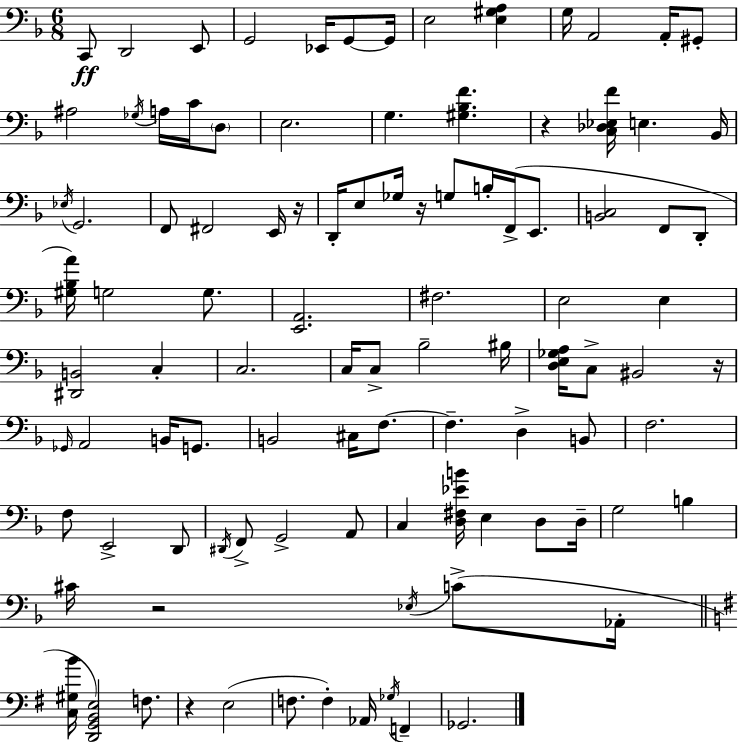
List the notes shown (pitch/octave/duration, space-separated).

C2/e D2/h E2/e G2/h Eb2/s G2/e G2/s E3/h [E3,G#3,A3]/q G3/s A2/h A2/s G#2/e A#3/h {Gb3/s} A3/s C4/s D3/e E3/h. G3/q. [G#3,Bb3,F4]/q. R/q [C3,Db3,Eb3,F4]/s E3/q. Bb2/s {Eb3/s} G2/h. F2/e F#2/h E2/s R/s D2/s E3/e Gb3/s R/s G3/e B3/s F2/s E2/e. [B2,C3]/h F2/e D2/e [G#3,Bb3,A4]/s G3/h G3/e. [E2,A2]/h. F#3/h. E3/h E3/q [D#2,B2]/h C3/q C3/h. C3/s C3/e Bb3/h B#3/s [D3,E3,Gb3,A3]/s C3/e B#2/h R/s {Gb2/s} A2/h B2/s G2/e. B2/h C#3/s F3/e. F3/q. D3/q B2/e F3/h. F3/e E2/h D2/e {D#2/s} F2/e G2/h A2/e C3/q [D3,F#3,Eb4,B4]/s E3/q D3/e D3/s G3/h B3/q C#4/s R/h {Eb3/s} C4/e Ab2/s [C3,G#3,B4]/s [D2,G2,B2,E3]/h F3/e. R/q E3/h F3/e. F3/q Ab2/s {Gb3/s} F2/q Gb2/h.